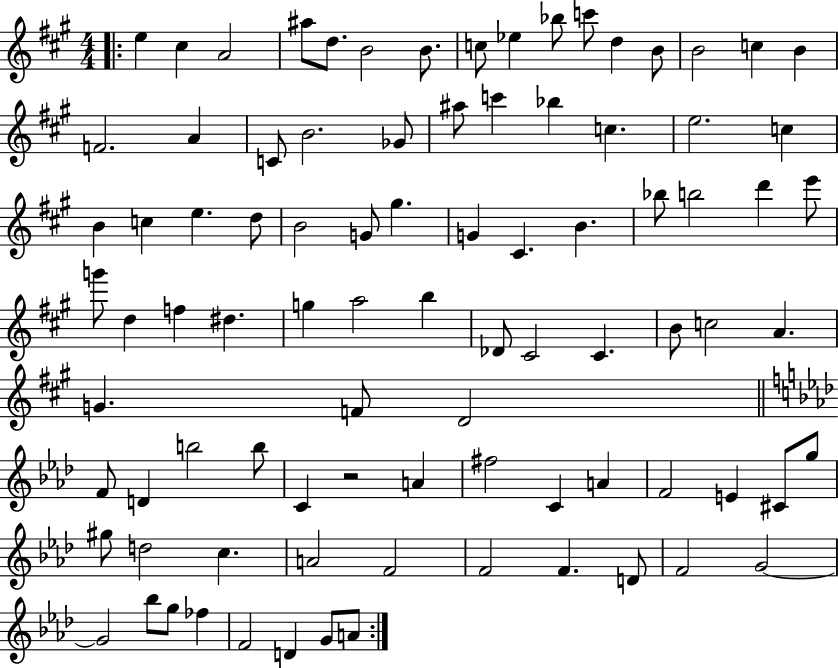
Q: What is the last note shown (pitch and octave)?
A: A4